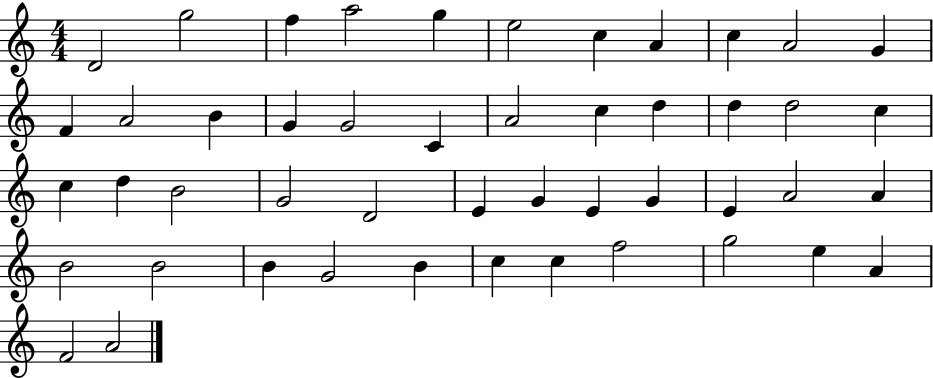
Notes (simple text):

D4/h G5/h F5/q A5/h G5/q E5/h C5/q A4/q C5/q A4/h G4/q F4/q A4/h B4/q G4/q G4/h C4/q A4/h C5/q D5/q D5/q D5/h C5/q C5/q D5/q B4/h G4/h D4/h E4/q G4/q E4/q G4/q E4/q A4/h A4/q B4/h B4/h B4/q G4/h B4/q C5/q C5/q F5/h G5/h E5/q A4/q F4/h A4/h